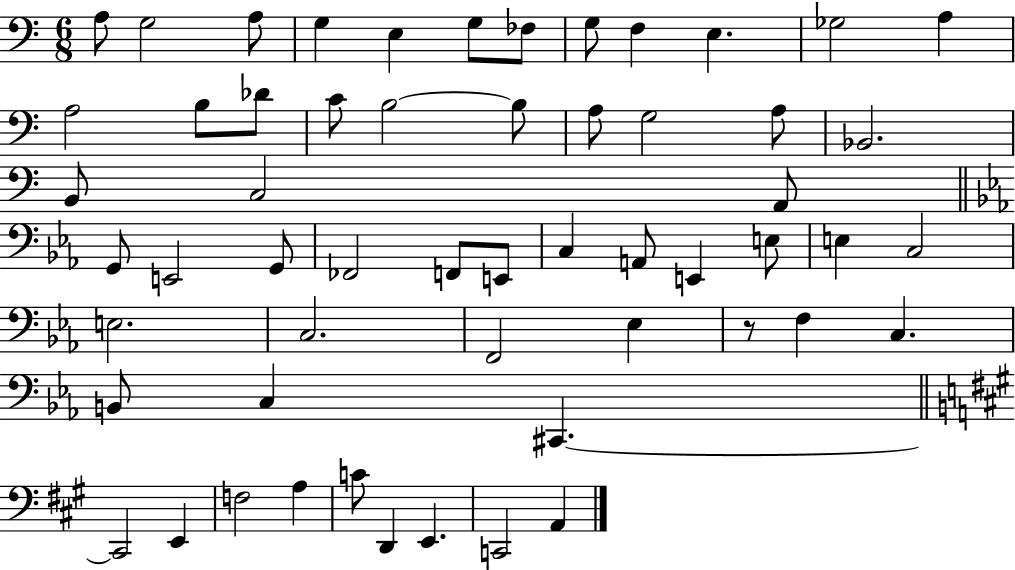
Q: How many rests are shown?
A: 1